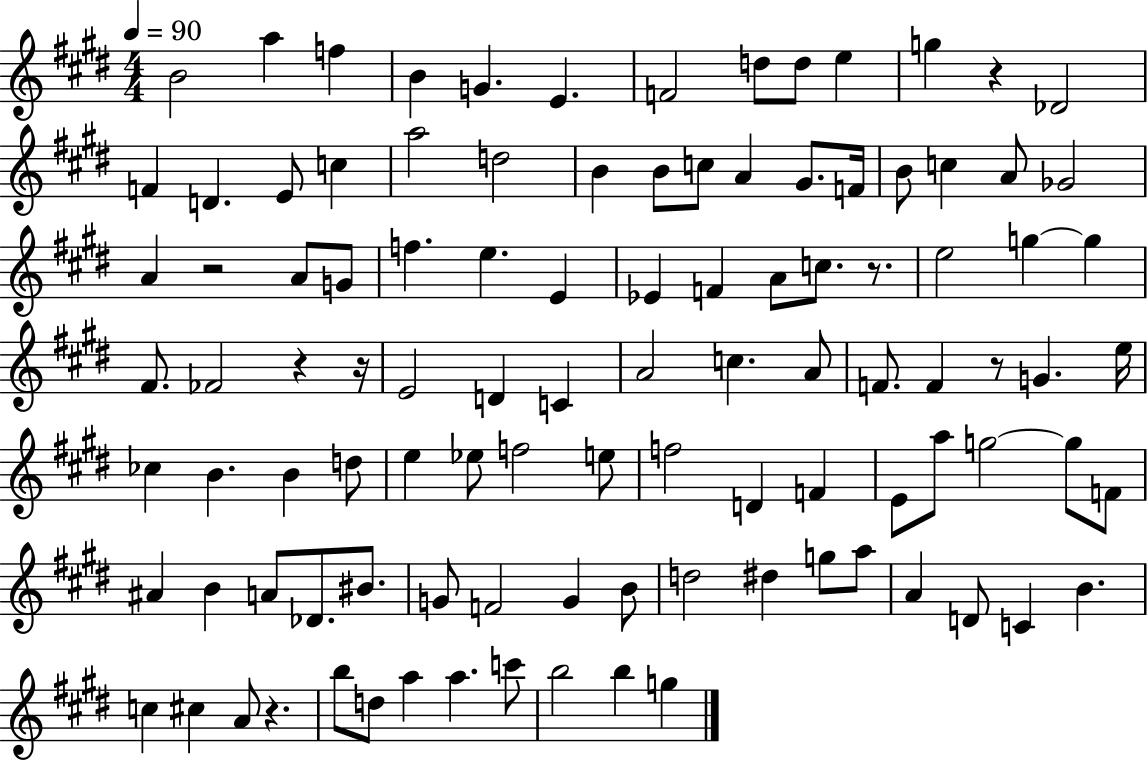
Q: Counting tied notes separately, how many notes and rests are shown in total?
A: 104